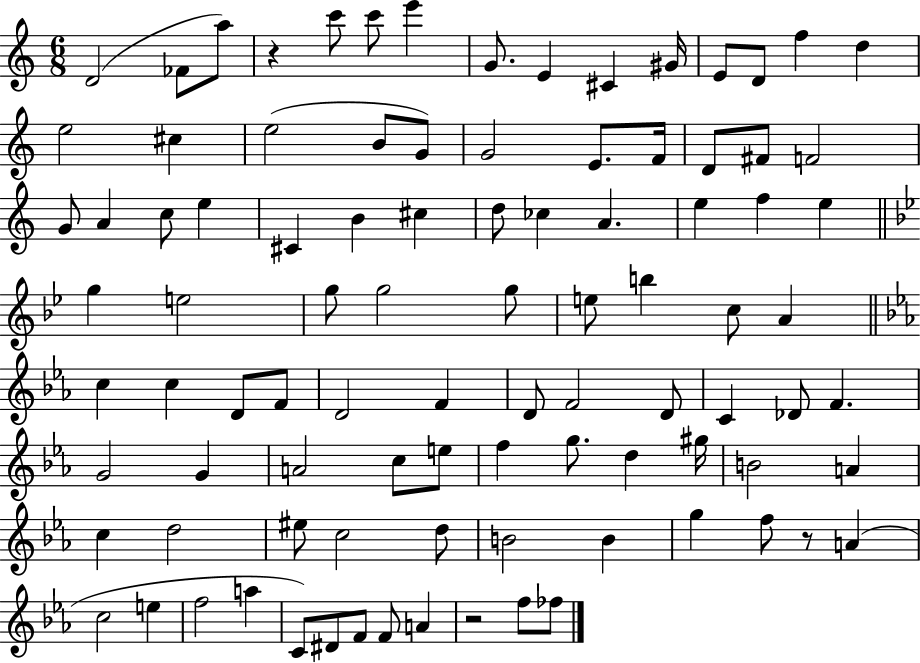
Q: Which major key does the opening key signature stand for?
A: C major